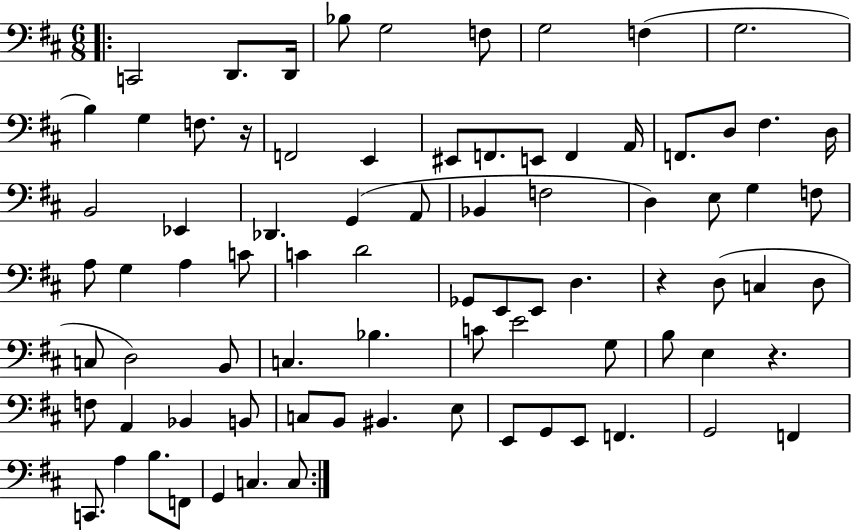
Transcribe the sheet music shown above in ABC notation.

X:1
T:
M:6/8
L:1/8
K:D clef=bass
|: =C,,4 D,,3/2 D,,/2 | _B, G,4 =F, | G,4 (=F,2 | G,6 |
B,2) G,2 =F,3/2 z/2 | =F,,4 E,,2 | ^E,, =F,,3/2 =E,, =F,,2 A,,/2 | =F,,3/2 D, ^F,3 D,/2 |
B,,4 _E,,2 | _D,,3 (G,,2 A,, | _B,,2 =F,4 | D,2) E, G,2 =F, |
A, G,2 A,2 =C | =C2 D4 | _G,, E,, E,, D,3 | z2 (D, =C,2 D, |
=C, D,4) B,, | =C,3 _B,3 | =C E4 G, | B, E,2 z3 |
=F, A,,2 _B,,2 =B,, | =C, B,, ^B,,3 E, | E,, G,, E,, =F,,3 | G,,4 =F,,2 |
=C,,3/2 A,2 B,3/2 =F,, | G,,2 =C,3 =C, :|